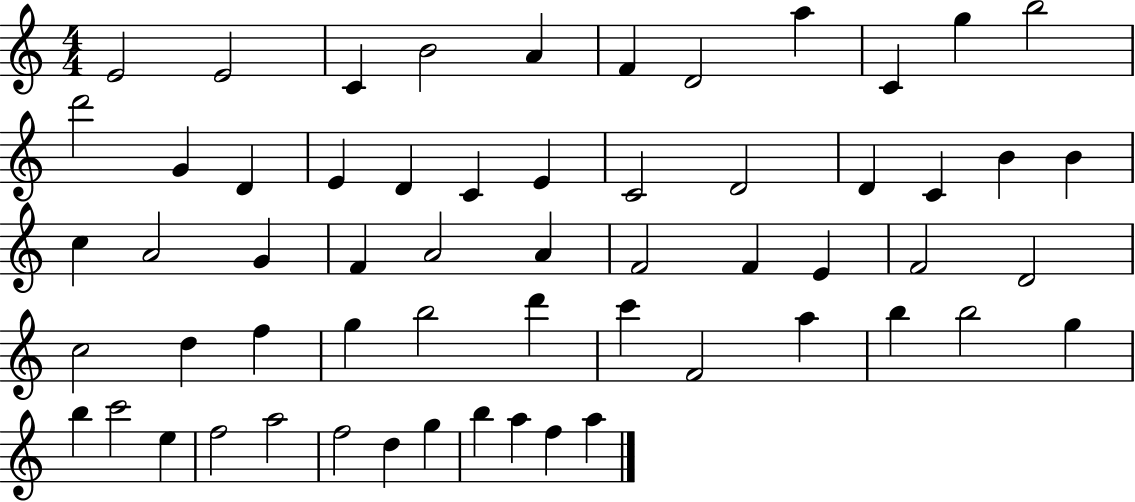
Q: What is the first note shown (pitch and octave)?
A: E4